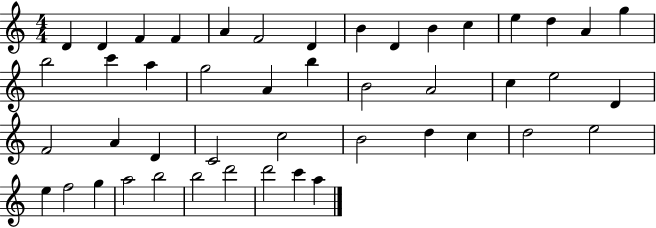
X:1
T:
M:4/4
L:1/8
K:C
D2 D2 F2 F2 | A2 F4 D2 | B2 D2 B2 c2 | e2 d2 A2 g2 |
b4 c'2 a2 | g4 A2 b2 | B4 A4 | c2 e4 D2 |
F4 A2 D2 | C4 c4 | B4 d2 c2 | d4 e4 |
e2 f4 g2 | a4 b4 | b4 d'4 | d'4 c'2 a2 |]